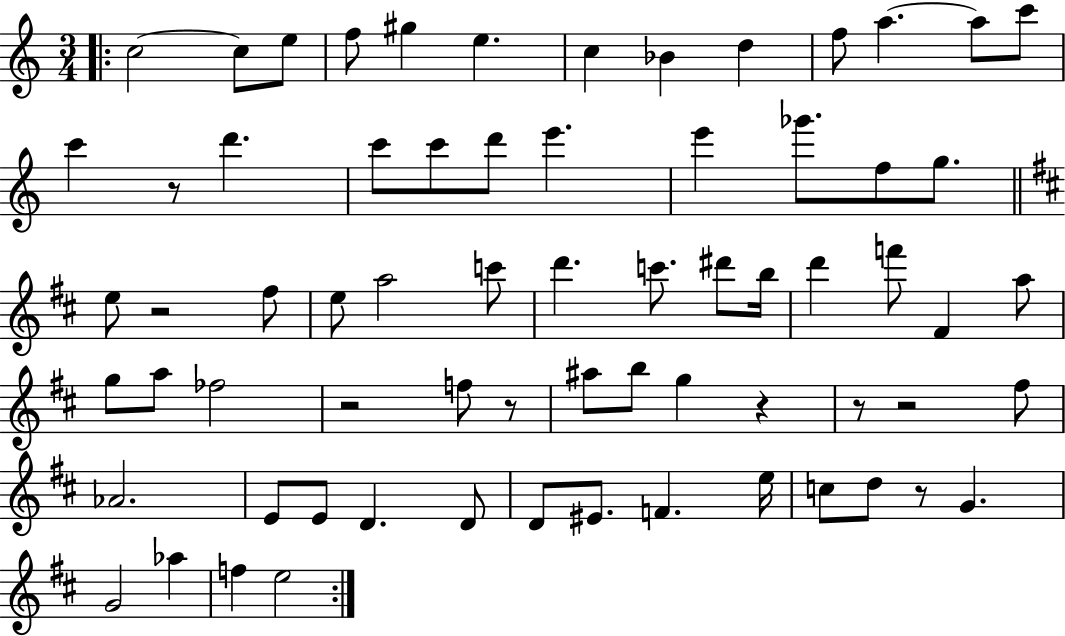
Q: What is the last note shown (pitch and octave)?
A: E5